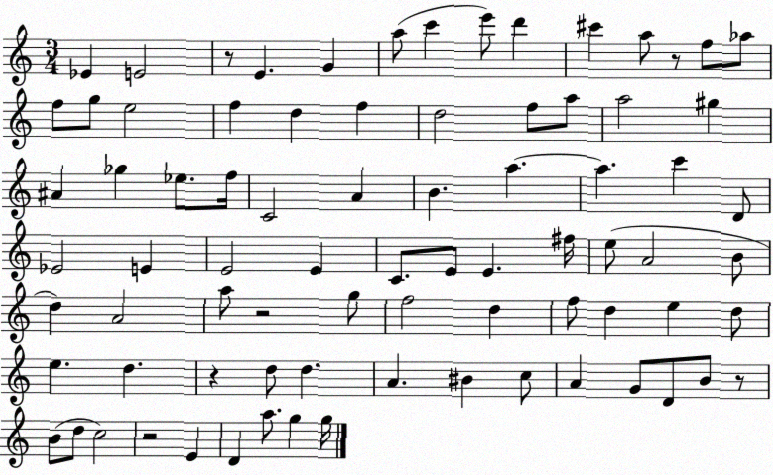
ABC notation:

X:1
T:
M:3/4
L:1/8
K:C
_E2 =E4 | z E3 G2 | (a c'2 e') d'2 | ^c'2 a z f _a |
f g e4 | f2 d2 f2 | d4 f a | a4 ^g2 |
^A2 _g2 _e3/2 f/2 | C4 A2 | B3 a3- | a3 c'2 D |
_E4 =E2 | E4 E2 | C3/2 E E3 ^f/2 | (e A4 B |
d2) A4 | a z4 g | f4 d2 | f d2 e2 d |
e3 d3 | z2 d d3 | A3 ^B2 c | A2 G D B z |
(B d c4) | z4 E2 | D2 a3/2 g2 g/2 |]